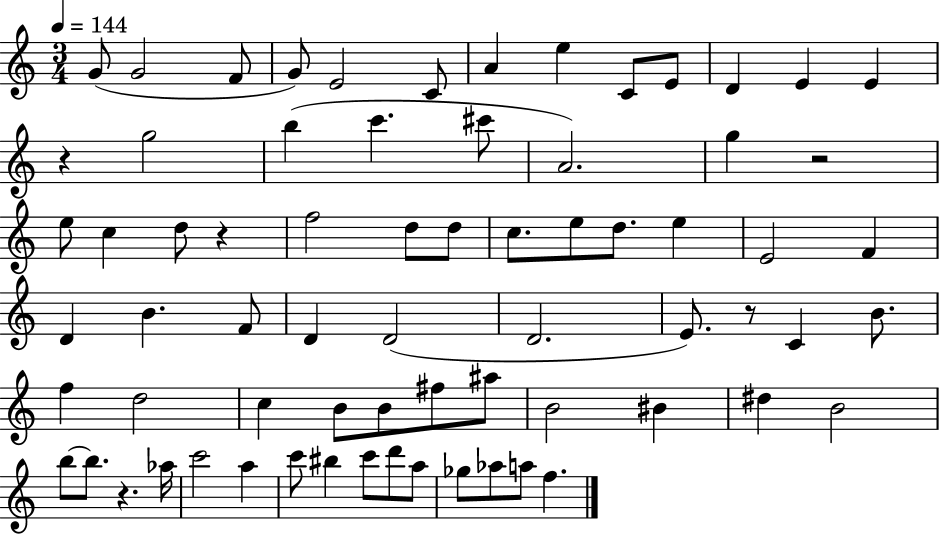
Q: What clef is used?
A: treble